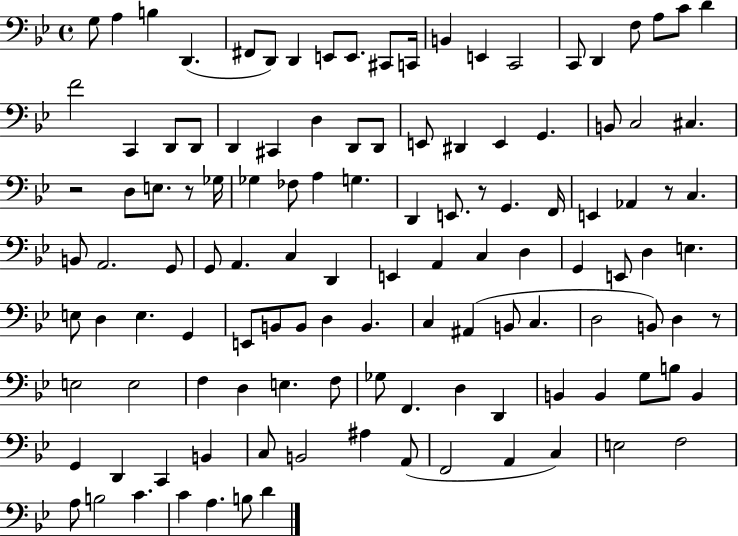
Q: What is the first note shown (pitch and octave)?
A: G3